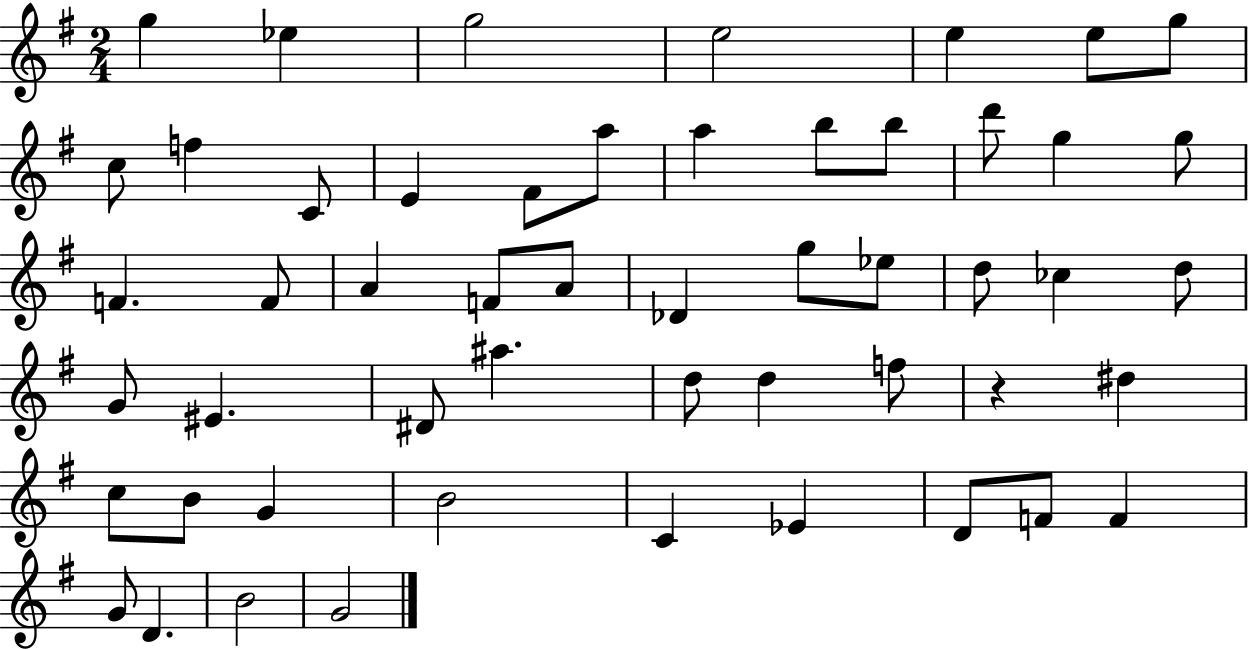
{
  \clef treble
  \numericTimeSignature
  \time 2/4
  \key g \major
  g''4 ees''4 | g''2 | e''2 | e''4 e''8 g''8 | \break c''8 f''4 c'8 | e'4 fis'8 a''8 | a''4 b''8 b''8 | d'''8 g''4 g''8 | \break f'4. f'8 | a'4 f'8 a'8 | des'4 g''8 ees''8 | d''8 ces''4 d''8 | \break g'8 eis'4. | dis'8 ais''4. | d''8 d''4 f''8 | r4 dis''4 | \break c''8 b'8 g'4 | b'2 | c'4 ees'4 | d'8 f'8 f'4 | \break g'8 d'4. | b'2 | g'2 | \bar "|."
}